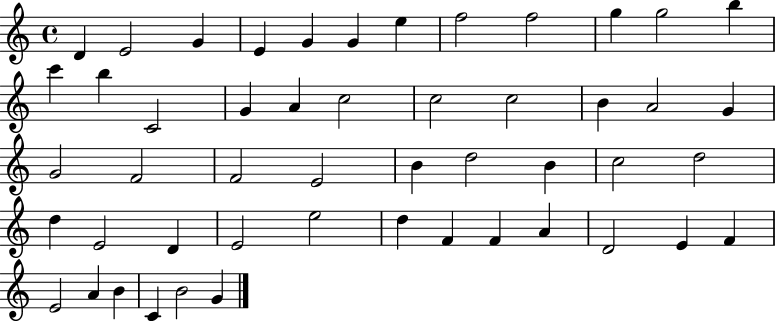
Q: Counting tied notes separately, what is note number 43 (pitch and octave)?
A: E4